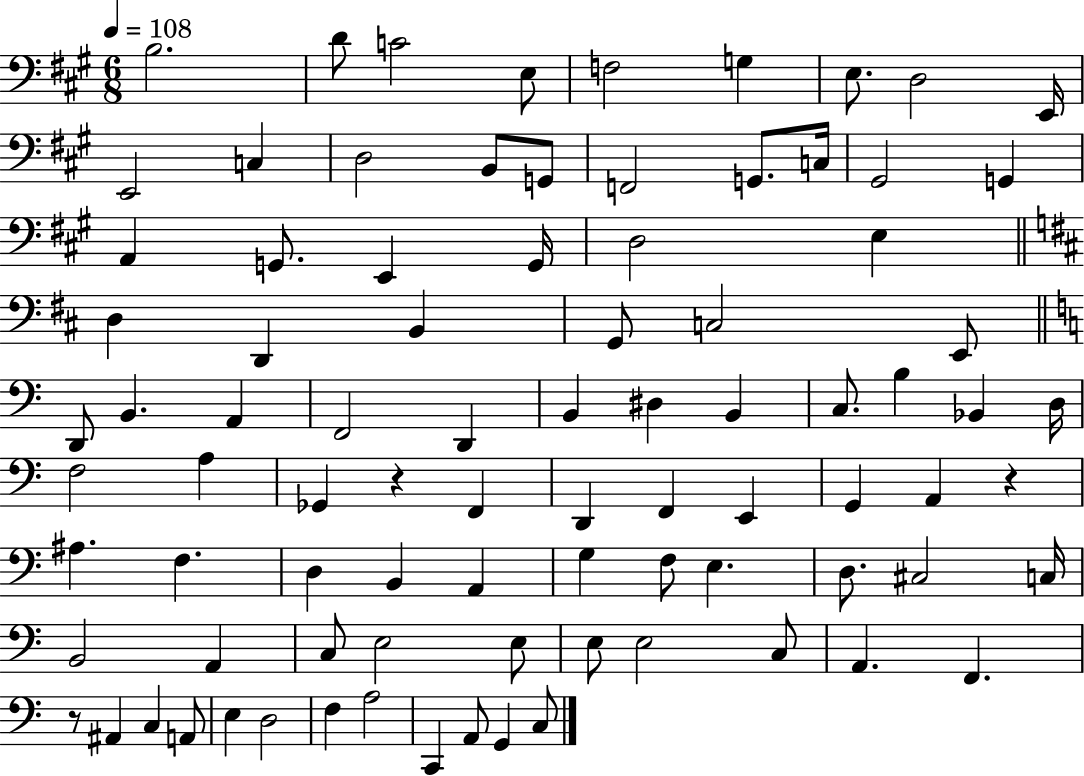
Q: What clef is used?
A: bass